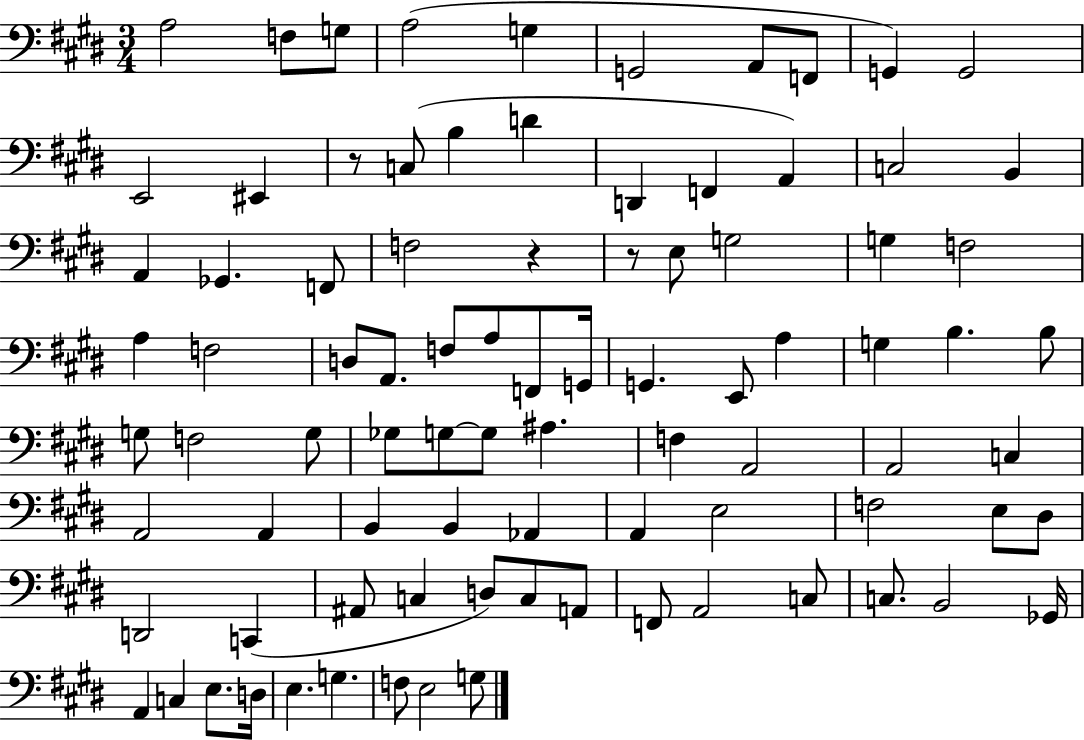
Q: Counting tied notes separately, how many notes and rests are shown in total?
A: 88